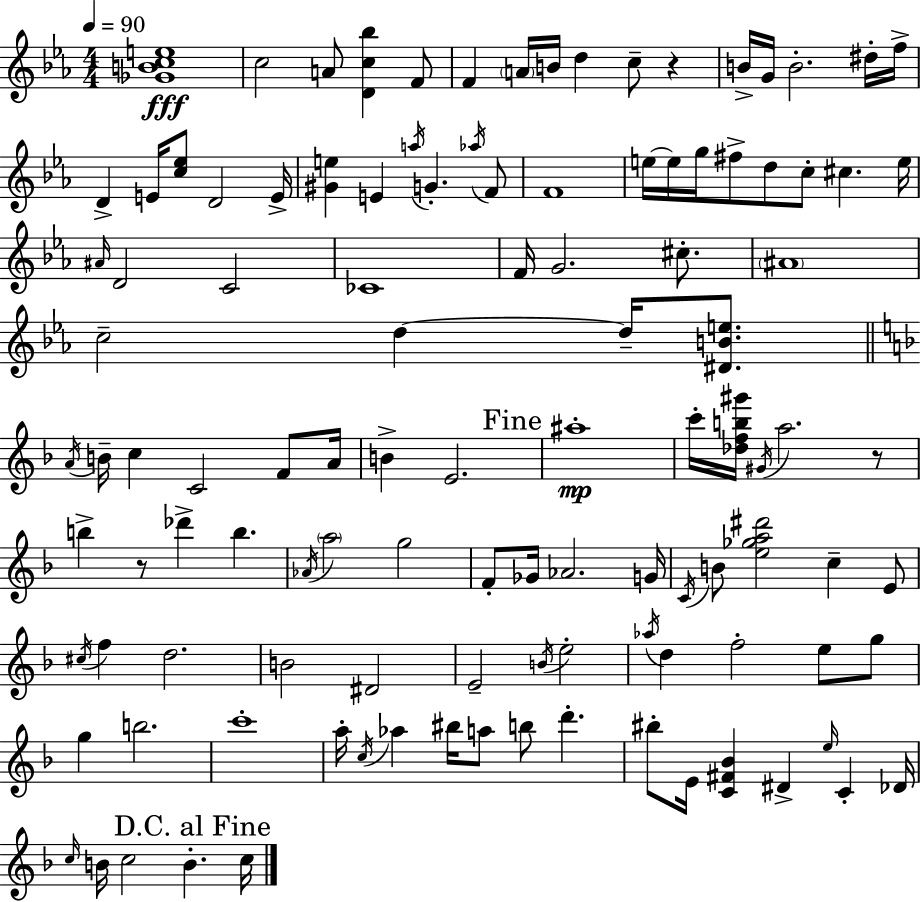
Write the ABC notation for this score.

X:1
T:
M:4/4
L:1/8
Q:1/4=90
K:Eb
!fff![_G=Bc=e]8 | c4 =A [Dcb]2 F | F2 =A/2 =B/2 d2 !tenuto!c z2 | !accent!=B/2 G/2 .=B6 .^d/2 !accent!f/2 |
!accent!D2 =E/2 [c_e] D4 !accent!=E/2 | [^G=e]2 =E2 {/=a/2} .=G3 {/_a/2} F | F8 | =e/2- =e/2 g/2 !accent!^f d .c ^c3 =e/2 |
{^A/2} D4 C4 | _C8 | F/2 G6 .^c3/2 | ^A8 |
!tenuto!c4 d2- !tenuto!d/2 [^D=B=e]3/2 ||
K:Dm
{/A/2} !tenuto!=B/2 c2 C4 F A/2 | !accent!=B2 E6 "^Fine"| !mp!.^a8 | .c'/2 [_df=b^g']/2 {/^G/2} a6 z |
!accent!=b2 z !accent!_d'2 =b3 | {/_A/2} =a4 g4 | .F _G/2 _A6 =G/2 | {/C/2} =B [e_ga^d']4 !tenuto!c2 E |
{/^c/2} f2 d6 | =B4 ^D4 | !tenuto!E4 {/=B/2} .e4 | {/_a/2} d2 .f4 e g |
g2 =b6 | .c'8 | .a/2 {/c/2} _a2 ^b/2 =a =b .d'3 | .^b E/2 [C^F_B]2 !accent!^D2 {e/2} .C2 _D/2 |
{c/2} =B/2 c4 .=B3 c/2 "^D.C. al Fine"|]